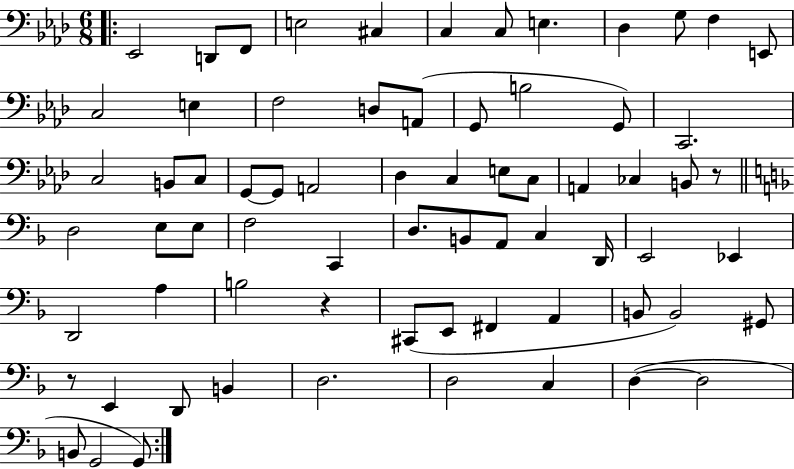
{
  \clef bass
  \numericTimeSignature
  \time 6/8
  \key aes \major
  \repeat volta 2 { \bar ".|:" ees,2 d,8 f,8 | e2 cis4 | c4 c8 e4. | des4 g8 f4 e,8 | \break c2 e4 | f2 d8 a,8( | g,8 b2 g,8) | c,2. | \break c2 b,8 c8 | g,8~ g,8 a,2 | des4 c4 e8 c8 | a,4 ces4 b,8 r8 | \break \bar "||" \break \key f \major d2 e8 e8 | f2 c,4 | d8. b,8 a,8 c4 d,16 | e,2 ees,4 | \break d,2 a4 | b2 r4 | cis,8( e,8 fis,4 a,4 | b,8 b,2) gis,8 | \break r8 e,4 d,8 b,4 | d2. | d2 c4 | d4~( d2 | \break b,8 g,2 g,8) | }
}